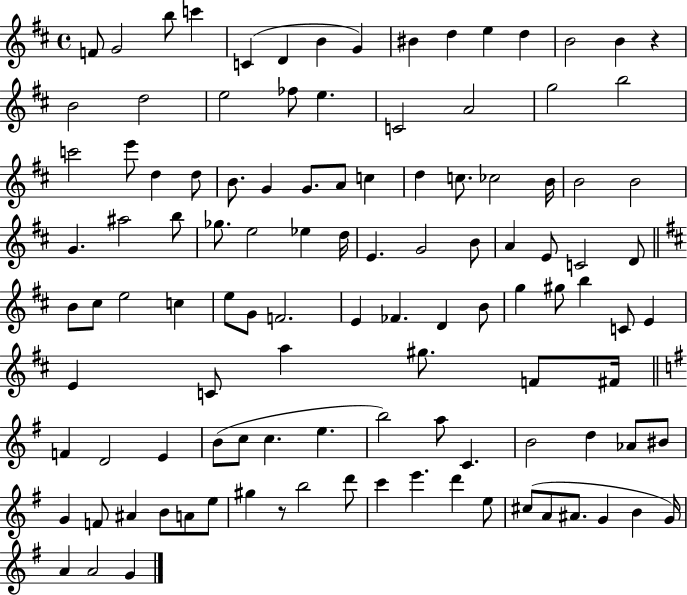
F4/e G4/h B5/e C6/q C4/q D4/q B4/q G4/q B#4/q D5/q E5/q D5/q B4/h B4/q R/q B4/h D5/h E5/h Fb5/e E5/q. C4/h A4/h G5/h B5/h C6/h E6/e D5/q D5/e B4/e. G4/q G4/e. A4/e C5/q D5/q C5/e. Cb5/h B4/s B4/h B4/h G4/q. A#5/h B5/e Gb5/e. E5/h Eb5/q D5/s E4/q. G4/h B4/e A4/q E4/e C4/h D4/e B4/e C#5/e E5/h C5/q E5/e G4/e F4/h. E4/q Fb4/q. D4/q B4/e G5/q G#5/e B5/q C4/e E4/q E4/q C4/e A5/q G#5/e. F4/e F#4/s F4/q D4/h E4/q B4/e C5/e C5/q. E5/q. B5/h A5/e C4/q. B4/h D5/q Ab4/e B#4/e G4/q F4/e A#4/q B4/e A4/e E5/e G#5/q R/e B5/h D6/e C6/q E6/q. D6/q E5/e C#5/e A4/e A#4/e. G4/q B4/q G4/s A4/q A4/h G4/q